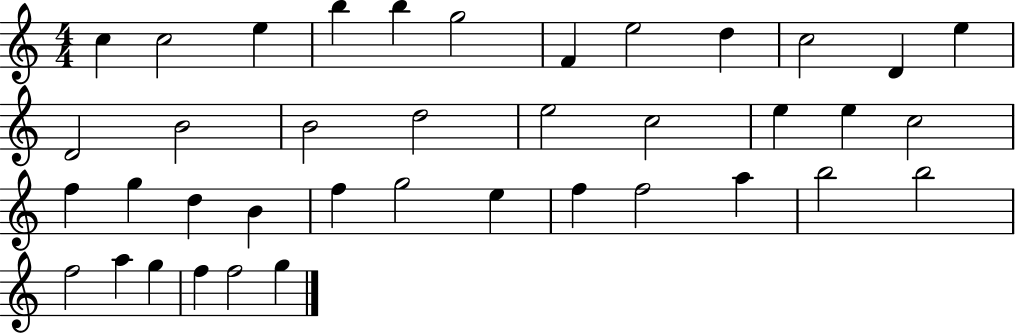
{
  \clef treble
  \numericTimeSignature
  \time 4/4
  \key c \major
  c''4 c''2 e''4 | b''4 b''4 g''2 | f'4 e''2 d''4 | c''2 d'4 e''4 | \break d'2 b'2 | b'2 d''2 | e''2 c''2 | e''4 e''4 c''2 | \break f''4 g''4 d''4 b'4 | f''4 g''2 e''4 | f''4 f''2 a''4 | b''2 b''2 | \break f''2 a''4 g''4 | f''4 f''2 g''4 | \bar "|."
}